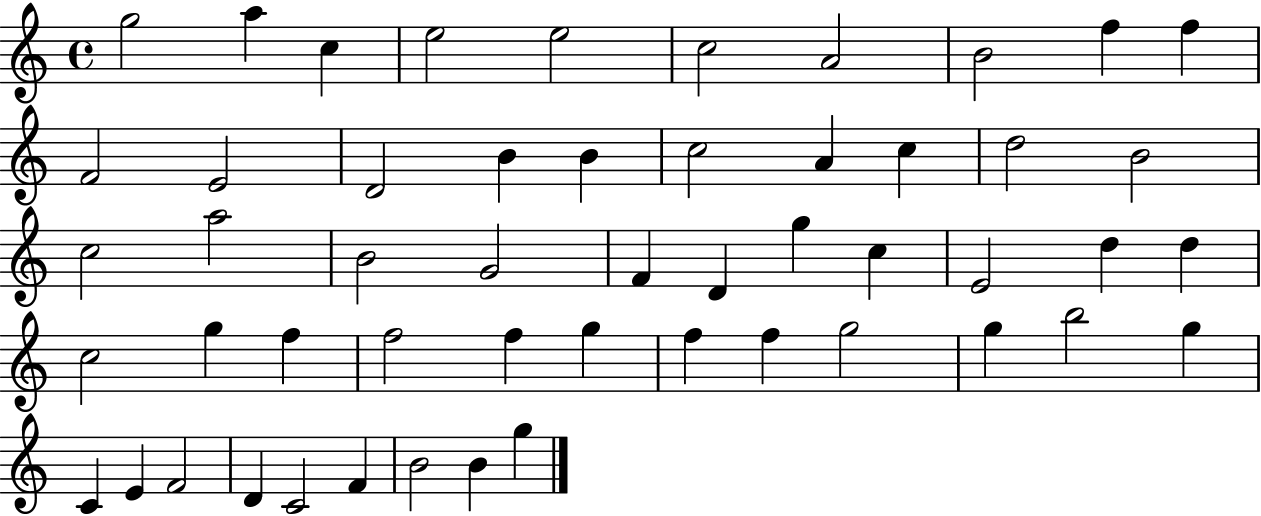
{
  \clef treble
  \time 4/4
  \defaultTimeSignature
  \key c \major
  g''2 a''4 c''4 | e''2 e''2 | c''2 a'2 | b'2 f''4 f''4 | \break f'2 e'2 | d'2 b'4 b'4 | c''2 a'4 c''4 | d''2 b'2 | \break c''2 a''2 | b'2 g'2 | f'4 d'4 g''4 c''4 | e'2 d''4 d''4 | \break c''2 g''4 f''4 | f''2 f''4 g''4 | f''4 f''4 g''2 | g''4 b''2 g''4 | \break c'4 e'4 f'2 | d'4 c'2 f'4 | b'2 b'4 g''4 | \bar "|."
}